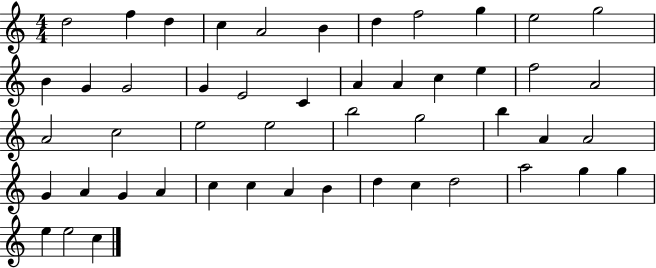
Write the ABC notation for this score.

X:1
T:
M:4/4
L:1/8
K:C
d4 f2 d2 | c2 A4 B2 | d2 f4 g2 | e4 g4 |
B2 G2 G4 | G2 E4 C2 | A2 A2 c2 e2 | f4 A4 |
A4 c4 | e4 e4 | b4 g4 | b2 A2 A4 |
G2 A2 G2 A2 | c2 c2 A2 B2 | d2 c2 d4 | a4 g2 g2 |
e2 e4 c2 |]